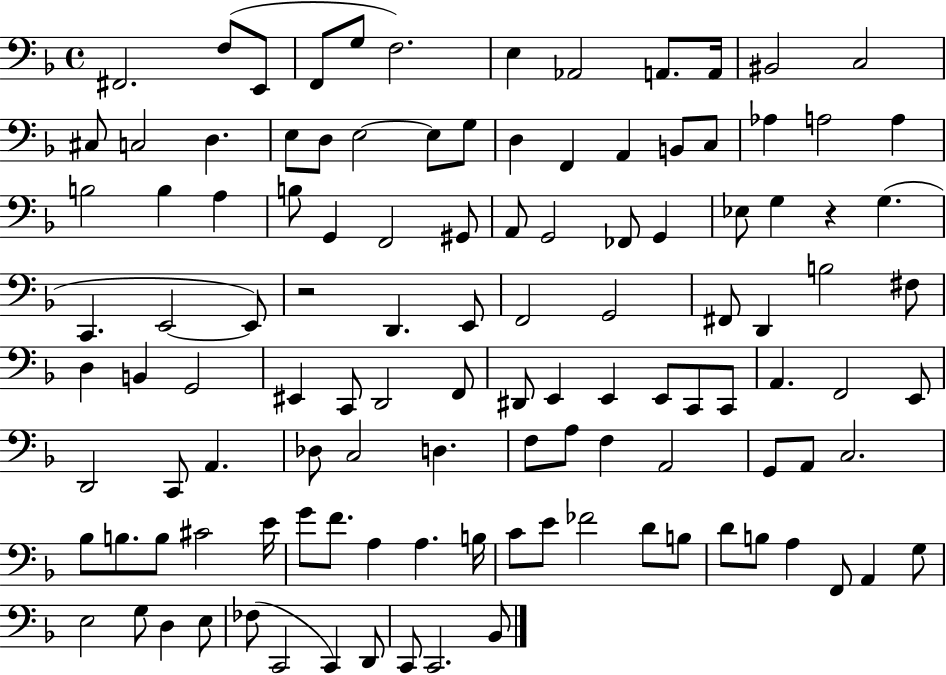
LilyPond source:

{
  \clef bass
  \time 4/4
  \defaultTimeSignature
  \key f \major
  fis,2. f8( e,8 | f,8 g8 f2.) | e4 aes,2 a,8. a,16 | bis,2 c2 | \break cis8 c2 d4. | e8 d8 e2~ e8 g8 | d4 f,4 a,4 b,8 c8 | aes4 a2 a4 | \break b2 b4 a4 | b8 g,4 f,2 gis,8 | a,8 g,2 fes,8 g,4 | ees8 g4 r4 g4.( | \break c,4. e,2~ e,8) | r2 d,4. e,8 | f,2 g,2 | fis,8 d,4 b2 fis8 | \break d4 b,4 g,2 | eis,4 c,8 d,2 f,8 | dis,8 e,4 e,4 e,8 c,8 c,8 | a,4. f,2 e,8 | \break d,2 c,8 a,4. | des8 c2 d4. | f8 a8 f4 a,2 | g,8 a,8 c2. | \break bes8 b8. b8 cis'2 e'16 | g'8 f'8. a4 a4. b16 | c'8 e'8 fes'2 d'8 b8 | d'8 b8 a4 f,8 a,4 g8 | \break e2 g8 d4 e8 | fes8( c,2 c,4) d,8 | c,8 c,2. bes,8 | \bar "|."
}